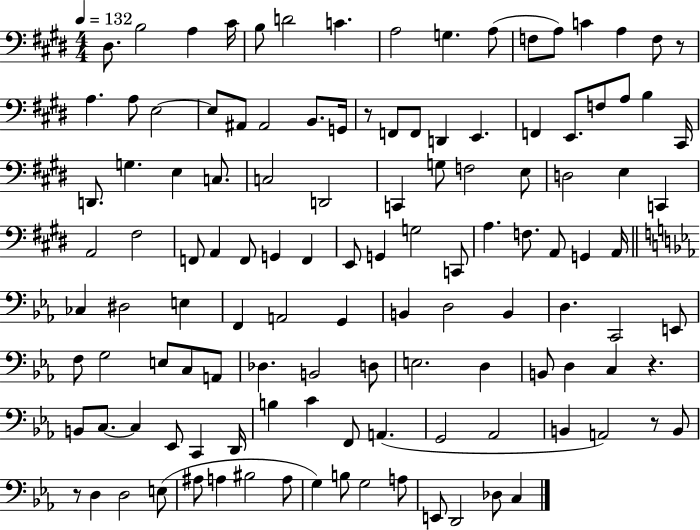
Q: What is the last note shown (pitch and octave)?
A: C3